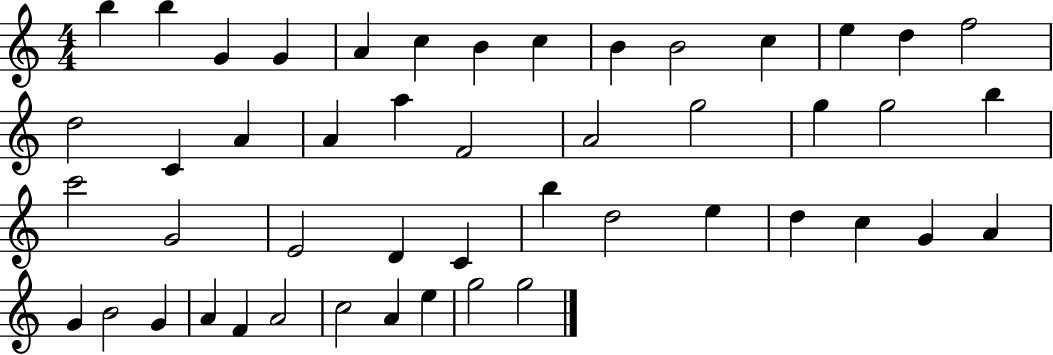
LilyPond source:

{
  \clef treble
  \numericTimeSignature
  \time 4/4
  \key c \major
  b''4 b''4 g'4 g'4 | a'4 c''4 b'4 c''4 | b'4 b'2 c''4 | e''4 d''4 f''2 | \break d''2 c'4 a'4 | a'4 a''4 f'2 | a'2 g''2 | g''4 g''2 b''4 | \break c'''2 g'2 | e'2 d'4 c'4 | b''4 d''2 e''4 | d''4 c''4 g'4 a'4 | \break g'4 b'2 g'4 | a'4 f'4 a'2 | c''2 a'4 e''4 | g''2 g''2 | \break \bar "|."
}